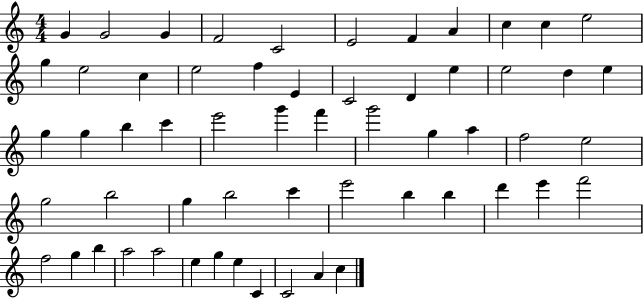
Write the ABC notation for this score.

X:1
T:
M:4/4
L:1/8
K:C
G2 G4 G2 | F4 C4 | E4 F2 A2 | c2 c2 e4 |
g2 e4 c2 | e4 f2 E2 | C4 D2 e2 | e4 d2 e2 |
g2 g2 b2 c'2 | e'4 g'2 f'2 | g'4 g2 a2 | f4 e4 |
g4 b4 | g2 b4 c'2 | e'4 b2 b2 | d'2 e'2 f'4 |
f4 g2 b2 | a4 a4 | e2 g2 e2 C2 | C4 A2 c2 |]